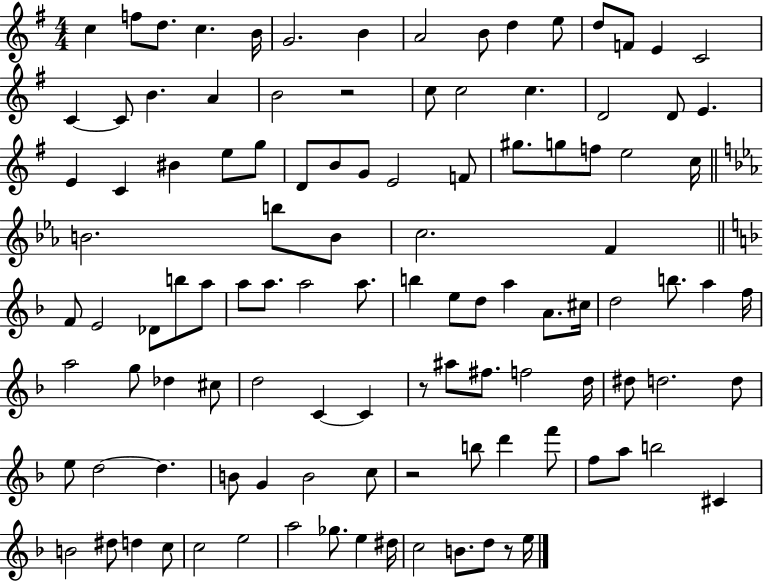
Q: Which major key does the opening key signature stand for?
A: G major